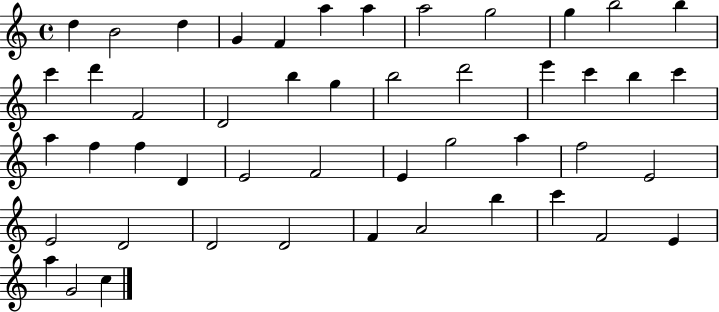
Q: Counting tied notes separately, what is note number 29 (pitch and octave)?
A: E4